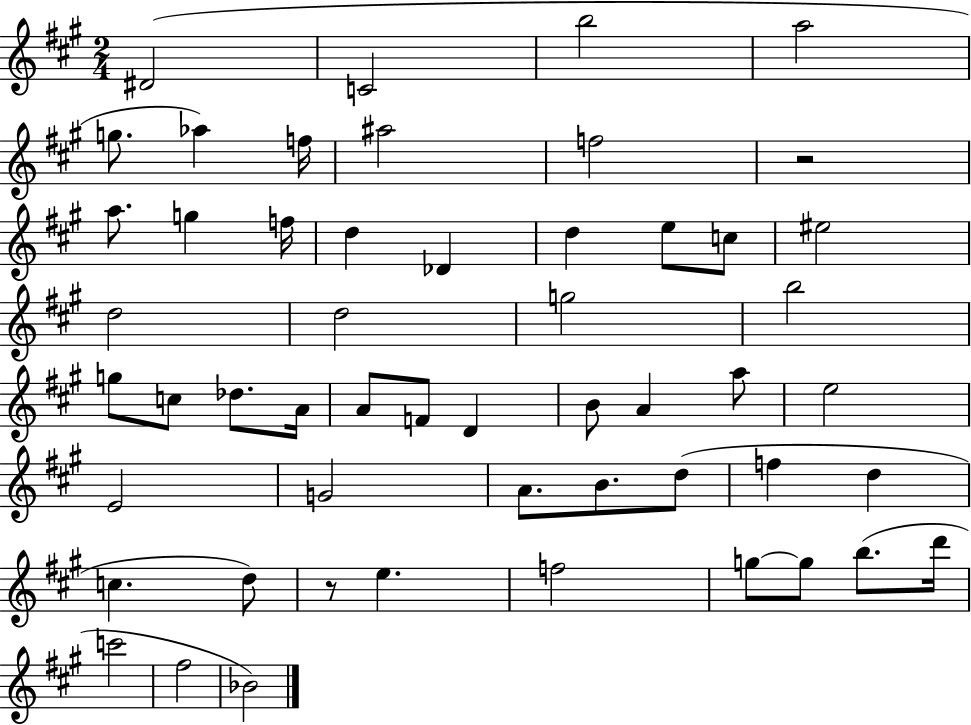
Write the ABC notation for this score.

X:1
T:
M:2/4
L:1/8
K:A
(^D4 | =C4 | b4 | a4 |
=g3/2 _a2) =f/2 | ^a4 | =f4 | z4 |
a3/2 =g2 =f/2 | d2 _D2 | d2 e =c | ^e4 |
d4 | d4 | =g4 | b4 |
=g =c _d3/2 A/2 | A =F D2 | B A2 a | e4 |
E4 | =G4 | A3/2 B3/2 (d | =f2 d2 |
=c3 d) | z e3 | =f4 | =g- =g (b3/2 d'/2 |
=c'4 | f4 | _B4) |]